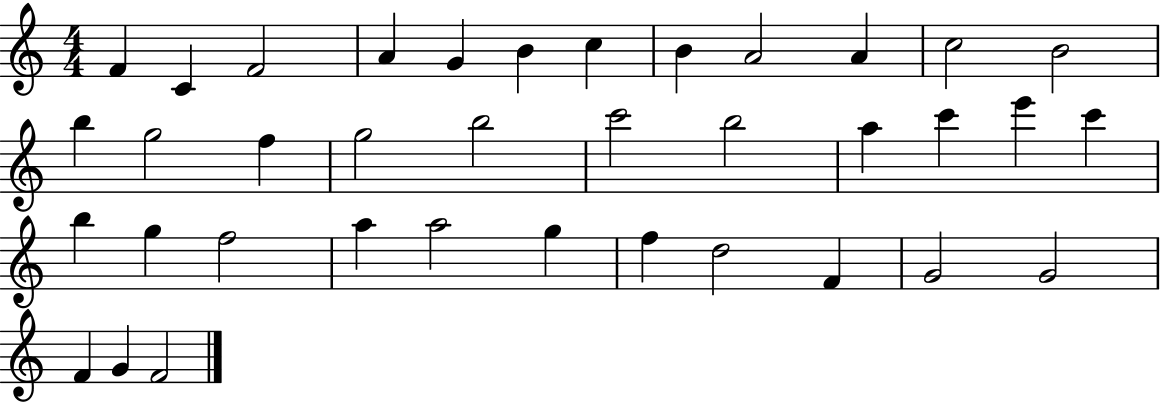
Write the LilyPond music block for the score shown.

{
  \clef treble
  \numericTimeSignature
  \time 4/4
  \key c \major
  f'4 c'4 f'2 | a'4 g'4 b'4 c''4 | b'4 a'2 a'4 | c''2 b'2 | \break b''4 g''2 f''4 | g''2 b''2 | c'''2 b''2 | a''4 c'''4 e'''4 c'''4 | \break b''4 g''4 f''2 | a''4 a''2 g''4 | f''4 d''2 f'4 | g'2 g'2 | \break f'4 g'4 f'2 | \bar "|."
}